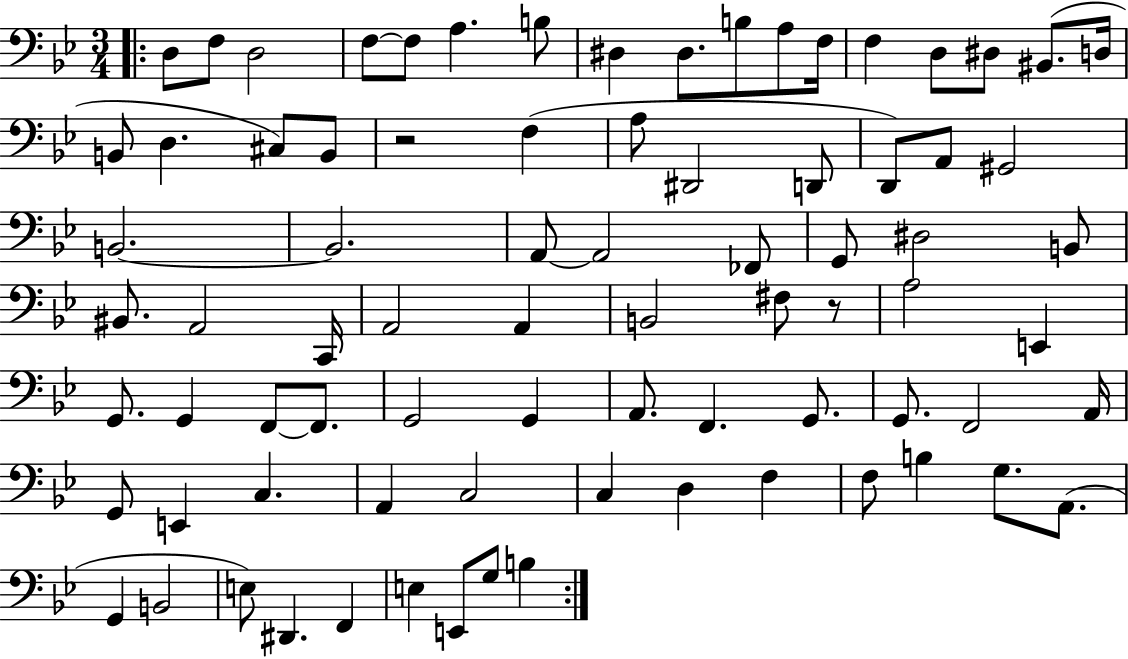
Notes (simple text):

D3/e F3/e D3/h F3/e F3/e A3/q. B3/e D#3/q D#3/e. B3/e A3/e F3/s F3/q D3/e D#3/e B#2/e. D3/s B2/e D3/q. C#3/e B2/e R/h F3/q A3/e D#2/h D2/e D2/e A2/e G#2/h B2/h. B2/h. A2/e A2/h Fb2/e G2/e D#3/h B2/e B#2/e. A2/h C2/s A2/h A2/q B2/h F#3/e R/e A3/h E2/q G2/e. G2/q F2/e F2/e. G2/h G2/q A2/e. F2/q. G2/e. G2/e. F2/h A2/s G2/e E2/q C3/q. A2/q C3/h C3/q D3/q F3/q F3/e B3/q G3/e. A2/e. G2/q B2/h E3/e D#2/q. F2/q E3/q E2/e G3/e B3/q